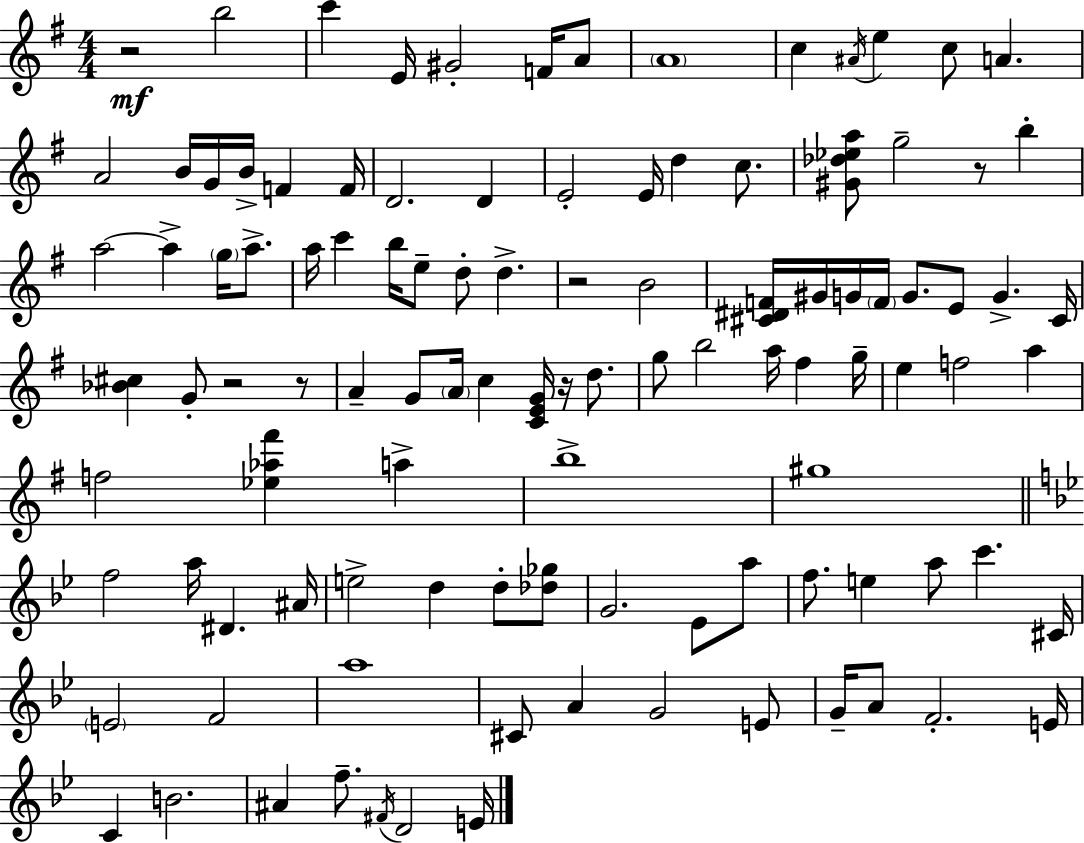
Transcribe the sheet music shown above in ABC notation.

X:1
T:
M:4/4
L:1/8
K:Em
!mf!z4 b4 | c'2 E/2 .^G4 =F/2 A | A8 | c2 {/^A/2} e2 c =A3 |
A4 B/2 G/2 !accent!B/2 =F2 =F/2 | D6 D2 | .E4 E/2 d2 c3/2 | [^G_d_ea] !tenuto!=g4 z .b2 |
a4- !accent!a2 g/2 !accent!a3/2 | a/2 c'2 b/2 !tenuto!e .d !accent!d3 | z4 B4 | [^C^D=F]/2 ^G/2 =G/2 =F/2 =G3/2 E !accent!=G3 ^C/2 |
[_B^c]2 .G z4 z | !tenuto!A2 G A/2 c2 [CEG]/2 z/2 d3/2 | g b4 a/2 f2 !tenuto!g/2 | e2 =f4 a2 |
=f4 [_e_a^f']2 !accent!=a2 | !accent!b8 | ^g8 ||
K:Bb
f4 a/2 ^D3 ^A/2 | !accent!=e4 d2 .d [_d_g] | G6 E a | f3/2 =e2 a c'3 ^C/2 |
=E4 F4 | a8 | ^C A2 G4 =E | !tenuto!G/2 A .F6 =E/2 |
C2 =B6 | ^A2 !tenuto!f3/2 {/^F/2} D4 =E/2 |]